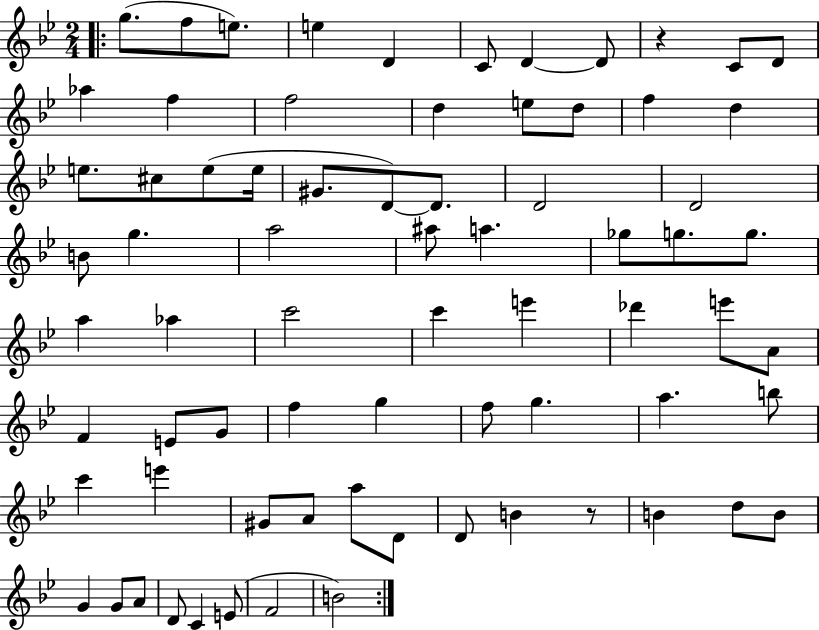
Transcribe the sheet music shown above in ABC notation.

X:1
T:
M:2/4
L:1/8
K:Bb
|: (g3/2 f =e3/2) | =e2 D2 | C D2- D | z2 C D |
_a2 f2 | f4 | d2 =e d | f2 d2 |
=e3/2 ^c (=e =e/2 | ^G3/2 D-) D3/2 | D4 | D4 |
=B g3 | a4 | ^a =a3 | _g =g3/2 =g3/2 |
a2 _a2 | c'4 | c'2 =e'2 | _d'2 =e' A |
F2 =E G | f2 g2 | f g3 | a3 =b |
c'2 =e'2 | ^G A a D | D =B2 z | =B2 d =B |
G2 G A | D C2 (=E | F4 | =B4) :|